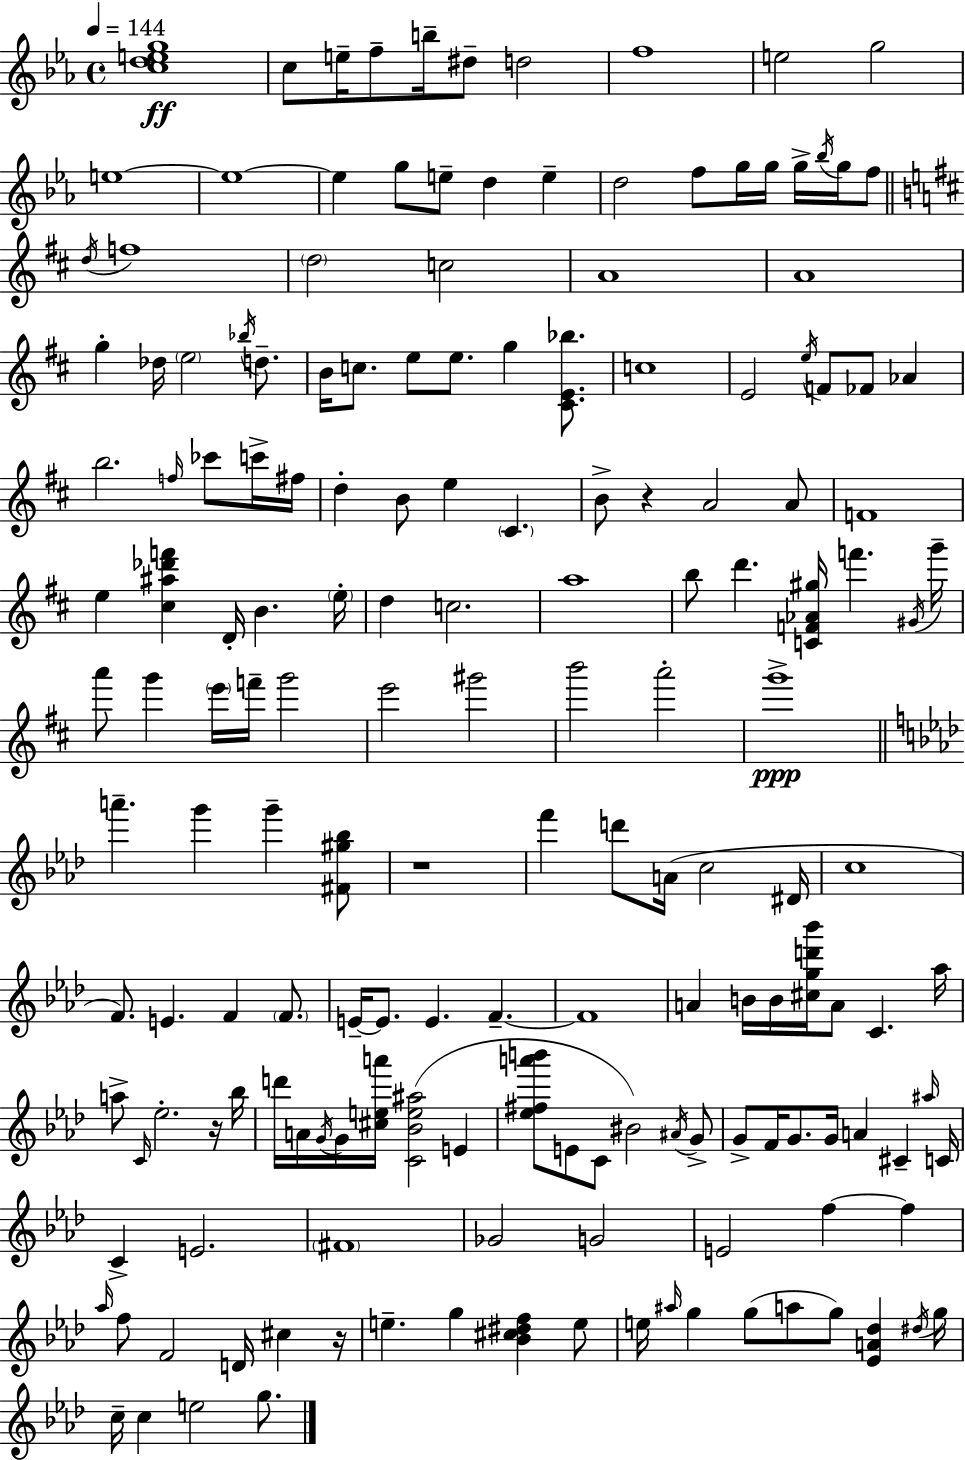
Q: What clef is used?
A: treble